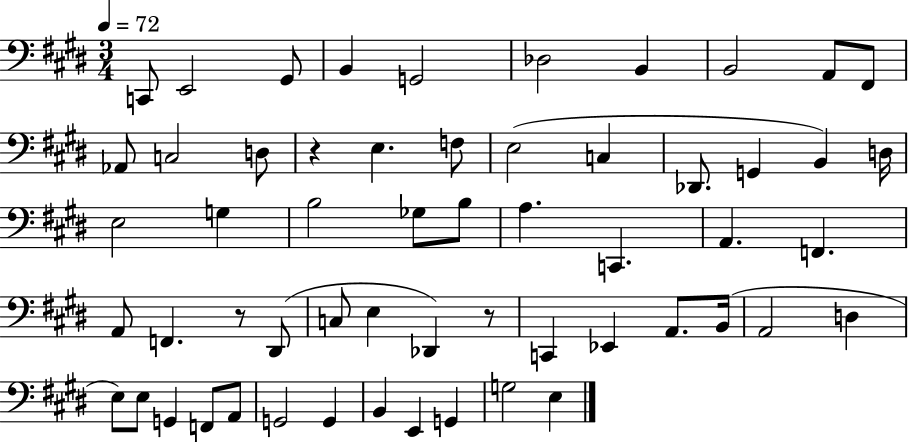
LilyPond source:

{
  \clef bass
  \numericTimeSignature
  \time 3/4
  \key e \major
  \tempo 4 = 72
  c,8 e,2 gis,8 | b,4 g,2 | des2 b,4 | b,2 a,8 fis,8 | \break aes,8 c2 d8 | r4 e4. f8 | e2( c4 | des,8. g,4 b,4) d16 | \break e2 g4 | b2 ges8 b8 | a4. c,4. | a,4. f,4. | \break a,8 f,4. r8 dis,8( | c8 e4 des,4) r8 | c,4 ees,4 a,8. b,16( | a,2 d4 | \break e8) e8 g,4 f,8 a,8 | g,2 g,4 | b,4 e,4 g,4 | g2 e4 | \break \bar "|."
}